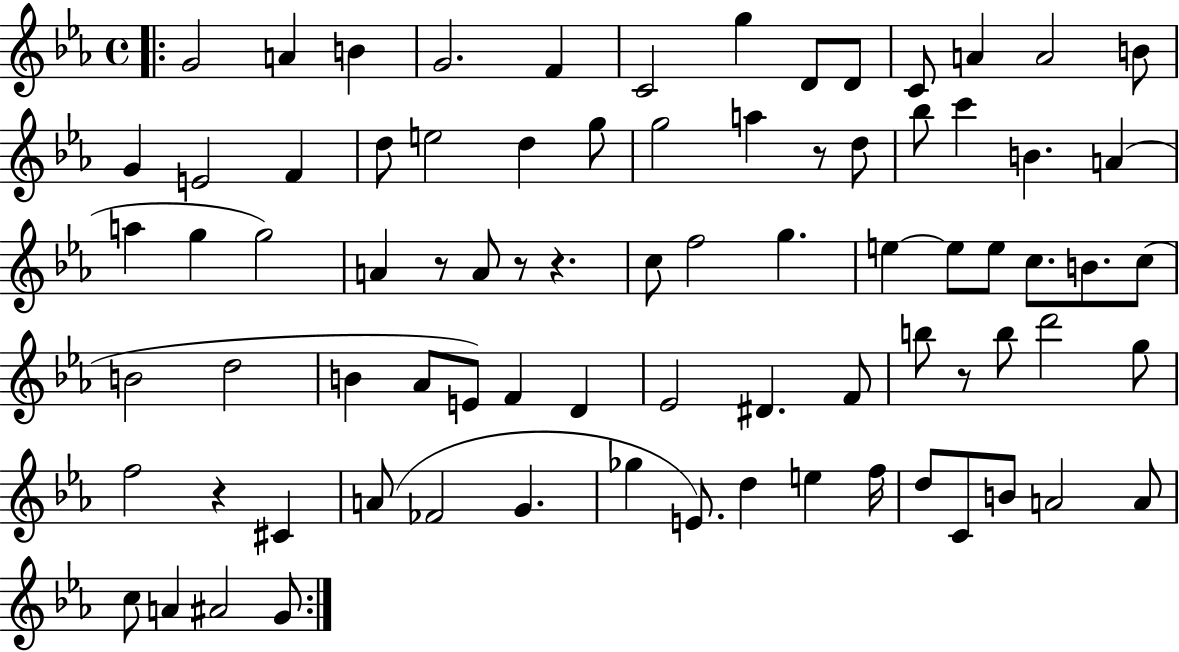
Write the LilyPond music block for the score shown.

{
  \clef treble
  \time 4/4
  \defaultTimeSignature
  \key ees \major
  \repeat volta 2 { \bar ".|:" g'2 a'4 b'4 | g'2. f'4 | c'2 g''4 d'8 d'8 | c'8 a'4 a'2 b'8 | \break g'4 e'2 f'4 | d''8 e''2 d''4 g''8 | g''2 a''4 r8 d''8 | bes''8 c'''4 b'4. a'4( | \break a''4 g''4 g''2) | a'4 r8 a'8 r8 r4. | c''8 f''2 g''4. | e''4~ e''8 e''8 c''8. b'8. c''8( | \break b'2 d''2 | b'4 aes'8 e'8) f'4 d'4 | ees'2 dis'4. f'8 | b''8 r8 b''8 d'''2 g''8 | \break f''2 r4 cis'4 | a'8( fes'2 g'4. | ges''4 e'8.) d''4 e''4 f''16 | d''8 c'8 b'8 a'2 a'8 | \break c''8 a'4 ais'2 g'8 | }
}